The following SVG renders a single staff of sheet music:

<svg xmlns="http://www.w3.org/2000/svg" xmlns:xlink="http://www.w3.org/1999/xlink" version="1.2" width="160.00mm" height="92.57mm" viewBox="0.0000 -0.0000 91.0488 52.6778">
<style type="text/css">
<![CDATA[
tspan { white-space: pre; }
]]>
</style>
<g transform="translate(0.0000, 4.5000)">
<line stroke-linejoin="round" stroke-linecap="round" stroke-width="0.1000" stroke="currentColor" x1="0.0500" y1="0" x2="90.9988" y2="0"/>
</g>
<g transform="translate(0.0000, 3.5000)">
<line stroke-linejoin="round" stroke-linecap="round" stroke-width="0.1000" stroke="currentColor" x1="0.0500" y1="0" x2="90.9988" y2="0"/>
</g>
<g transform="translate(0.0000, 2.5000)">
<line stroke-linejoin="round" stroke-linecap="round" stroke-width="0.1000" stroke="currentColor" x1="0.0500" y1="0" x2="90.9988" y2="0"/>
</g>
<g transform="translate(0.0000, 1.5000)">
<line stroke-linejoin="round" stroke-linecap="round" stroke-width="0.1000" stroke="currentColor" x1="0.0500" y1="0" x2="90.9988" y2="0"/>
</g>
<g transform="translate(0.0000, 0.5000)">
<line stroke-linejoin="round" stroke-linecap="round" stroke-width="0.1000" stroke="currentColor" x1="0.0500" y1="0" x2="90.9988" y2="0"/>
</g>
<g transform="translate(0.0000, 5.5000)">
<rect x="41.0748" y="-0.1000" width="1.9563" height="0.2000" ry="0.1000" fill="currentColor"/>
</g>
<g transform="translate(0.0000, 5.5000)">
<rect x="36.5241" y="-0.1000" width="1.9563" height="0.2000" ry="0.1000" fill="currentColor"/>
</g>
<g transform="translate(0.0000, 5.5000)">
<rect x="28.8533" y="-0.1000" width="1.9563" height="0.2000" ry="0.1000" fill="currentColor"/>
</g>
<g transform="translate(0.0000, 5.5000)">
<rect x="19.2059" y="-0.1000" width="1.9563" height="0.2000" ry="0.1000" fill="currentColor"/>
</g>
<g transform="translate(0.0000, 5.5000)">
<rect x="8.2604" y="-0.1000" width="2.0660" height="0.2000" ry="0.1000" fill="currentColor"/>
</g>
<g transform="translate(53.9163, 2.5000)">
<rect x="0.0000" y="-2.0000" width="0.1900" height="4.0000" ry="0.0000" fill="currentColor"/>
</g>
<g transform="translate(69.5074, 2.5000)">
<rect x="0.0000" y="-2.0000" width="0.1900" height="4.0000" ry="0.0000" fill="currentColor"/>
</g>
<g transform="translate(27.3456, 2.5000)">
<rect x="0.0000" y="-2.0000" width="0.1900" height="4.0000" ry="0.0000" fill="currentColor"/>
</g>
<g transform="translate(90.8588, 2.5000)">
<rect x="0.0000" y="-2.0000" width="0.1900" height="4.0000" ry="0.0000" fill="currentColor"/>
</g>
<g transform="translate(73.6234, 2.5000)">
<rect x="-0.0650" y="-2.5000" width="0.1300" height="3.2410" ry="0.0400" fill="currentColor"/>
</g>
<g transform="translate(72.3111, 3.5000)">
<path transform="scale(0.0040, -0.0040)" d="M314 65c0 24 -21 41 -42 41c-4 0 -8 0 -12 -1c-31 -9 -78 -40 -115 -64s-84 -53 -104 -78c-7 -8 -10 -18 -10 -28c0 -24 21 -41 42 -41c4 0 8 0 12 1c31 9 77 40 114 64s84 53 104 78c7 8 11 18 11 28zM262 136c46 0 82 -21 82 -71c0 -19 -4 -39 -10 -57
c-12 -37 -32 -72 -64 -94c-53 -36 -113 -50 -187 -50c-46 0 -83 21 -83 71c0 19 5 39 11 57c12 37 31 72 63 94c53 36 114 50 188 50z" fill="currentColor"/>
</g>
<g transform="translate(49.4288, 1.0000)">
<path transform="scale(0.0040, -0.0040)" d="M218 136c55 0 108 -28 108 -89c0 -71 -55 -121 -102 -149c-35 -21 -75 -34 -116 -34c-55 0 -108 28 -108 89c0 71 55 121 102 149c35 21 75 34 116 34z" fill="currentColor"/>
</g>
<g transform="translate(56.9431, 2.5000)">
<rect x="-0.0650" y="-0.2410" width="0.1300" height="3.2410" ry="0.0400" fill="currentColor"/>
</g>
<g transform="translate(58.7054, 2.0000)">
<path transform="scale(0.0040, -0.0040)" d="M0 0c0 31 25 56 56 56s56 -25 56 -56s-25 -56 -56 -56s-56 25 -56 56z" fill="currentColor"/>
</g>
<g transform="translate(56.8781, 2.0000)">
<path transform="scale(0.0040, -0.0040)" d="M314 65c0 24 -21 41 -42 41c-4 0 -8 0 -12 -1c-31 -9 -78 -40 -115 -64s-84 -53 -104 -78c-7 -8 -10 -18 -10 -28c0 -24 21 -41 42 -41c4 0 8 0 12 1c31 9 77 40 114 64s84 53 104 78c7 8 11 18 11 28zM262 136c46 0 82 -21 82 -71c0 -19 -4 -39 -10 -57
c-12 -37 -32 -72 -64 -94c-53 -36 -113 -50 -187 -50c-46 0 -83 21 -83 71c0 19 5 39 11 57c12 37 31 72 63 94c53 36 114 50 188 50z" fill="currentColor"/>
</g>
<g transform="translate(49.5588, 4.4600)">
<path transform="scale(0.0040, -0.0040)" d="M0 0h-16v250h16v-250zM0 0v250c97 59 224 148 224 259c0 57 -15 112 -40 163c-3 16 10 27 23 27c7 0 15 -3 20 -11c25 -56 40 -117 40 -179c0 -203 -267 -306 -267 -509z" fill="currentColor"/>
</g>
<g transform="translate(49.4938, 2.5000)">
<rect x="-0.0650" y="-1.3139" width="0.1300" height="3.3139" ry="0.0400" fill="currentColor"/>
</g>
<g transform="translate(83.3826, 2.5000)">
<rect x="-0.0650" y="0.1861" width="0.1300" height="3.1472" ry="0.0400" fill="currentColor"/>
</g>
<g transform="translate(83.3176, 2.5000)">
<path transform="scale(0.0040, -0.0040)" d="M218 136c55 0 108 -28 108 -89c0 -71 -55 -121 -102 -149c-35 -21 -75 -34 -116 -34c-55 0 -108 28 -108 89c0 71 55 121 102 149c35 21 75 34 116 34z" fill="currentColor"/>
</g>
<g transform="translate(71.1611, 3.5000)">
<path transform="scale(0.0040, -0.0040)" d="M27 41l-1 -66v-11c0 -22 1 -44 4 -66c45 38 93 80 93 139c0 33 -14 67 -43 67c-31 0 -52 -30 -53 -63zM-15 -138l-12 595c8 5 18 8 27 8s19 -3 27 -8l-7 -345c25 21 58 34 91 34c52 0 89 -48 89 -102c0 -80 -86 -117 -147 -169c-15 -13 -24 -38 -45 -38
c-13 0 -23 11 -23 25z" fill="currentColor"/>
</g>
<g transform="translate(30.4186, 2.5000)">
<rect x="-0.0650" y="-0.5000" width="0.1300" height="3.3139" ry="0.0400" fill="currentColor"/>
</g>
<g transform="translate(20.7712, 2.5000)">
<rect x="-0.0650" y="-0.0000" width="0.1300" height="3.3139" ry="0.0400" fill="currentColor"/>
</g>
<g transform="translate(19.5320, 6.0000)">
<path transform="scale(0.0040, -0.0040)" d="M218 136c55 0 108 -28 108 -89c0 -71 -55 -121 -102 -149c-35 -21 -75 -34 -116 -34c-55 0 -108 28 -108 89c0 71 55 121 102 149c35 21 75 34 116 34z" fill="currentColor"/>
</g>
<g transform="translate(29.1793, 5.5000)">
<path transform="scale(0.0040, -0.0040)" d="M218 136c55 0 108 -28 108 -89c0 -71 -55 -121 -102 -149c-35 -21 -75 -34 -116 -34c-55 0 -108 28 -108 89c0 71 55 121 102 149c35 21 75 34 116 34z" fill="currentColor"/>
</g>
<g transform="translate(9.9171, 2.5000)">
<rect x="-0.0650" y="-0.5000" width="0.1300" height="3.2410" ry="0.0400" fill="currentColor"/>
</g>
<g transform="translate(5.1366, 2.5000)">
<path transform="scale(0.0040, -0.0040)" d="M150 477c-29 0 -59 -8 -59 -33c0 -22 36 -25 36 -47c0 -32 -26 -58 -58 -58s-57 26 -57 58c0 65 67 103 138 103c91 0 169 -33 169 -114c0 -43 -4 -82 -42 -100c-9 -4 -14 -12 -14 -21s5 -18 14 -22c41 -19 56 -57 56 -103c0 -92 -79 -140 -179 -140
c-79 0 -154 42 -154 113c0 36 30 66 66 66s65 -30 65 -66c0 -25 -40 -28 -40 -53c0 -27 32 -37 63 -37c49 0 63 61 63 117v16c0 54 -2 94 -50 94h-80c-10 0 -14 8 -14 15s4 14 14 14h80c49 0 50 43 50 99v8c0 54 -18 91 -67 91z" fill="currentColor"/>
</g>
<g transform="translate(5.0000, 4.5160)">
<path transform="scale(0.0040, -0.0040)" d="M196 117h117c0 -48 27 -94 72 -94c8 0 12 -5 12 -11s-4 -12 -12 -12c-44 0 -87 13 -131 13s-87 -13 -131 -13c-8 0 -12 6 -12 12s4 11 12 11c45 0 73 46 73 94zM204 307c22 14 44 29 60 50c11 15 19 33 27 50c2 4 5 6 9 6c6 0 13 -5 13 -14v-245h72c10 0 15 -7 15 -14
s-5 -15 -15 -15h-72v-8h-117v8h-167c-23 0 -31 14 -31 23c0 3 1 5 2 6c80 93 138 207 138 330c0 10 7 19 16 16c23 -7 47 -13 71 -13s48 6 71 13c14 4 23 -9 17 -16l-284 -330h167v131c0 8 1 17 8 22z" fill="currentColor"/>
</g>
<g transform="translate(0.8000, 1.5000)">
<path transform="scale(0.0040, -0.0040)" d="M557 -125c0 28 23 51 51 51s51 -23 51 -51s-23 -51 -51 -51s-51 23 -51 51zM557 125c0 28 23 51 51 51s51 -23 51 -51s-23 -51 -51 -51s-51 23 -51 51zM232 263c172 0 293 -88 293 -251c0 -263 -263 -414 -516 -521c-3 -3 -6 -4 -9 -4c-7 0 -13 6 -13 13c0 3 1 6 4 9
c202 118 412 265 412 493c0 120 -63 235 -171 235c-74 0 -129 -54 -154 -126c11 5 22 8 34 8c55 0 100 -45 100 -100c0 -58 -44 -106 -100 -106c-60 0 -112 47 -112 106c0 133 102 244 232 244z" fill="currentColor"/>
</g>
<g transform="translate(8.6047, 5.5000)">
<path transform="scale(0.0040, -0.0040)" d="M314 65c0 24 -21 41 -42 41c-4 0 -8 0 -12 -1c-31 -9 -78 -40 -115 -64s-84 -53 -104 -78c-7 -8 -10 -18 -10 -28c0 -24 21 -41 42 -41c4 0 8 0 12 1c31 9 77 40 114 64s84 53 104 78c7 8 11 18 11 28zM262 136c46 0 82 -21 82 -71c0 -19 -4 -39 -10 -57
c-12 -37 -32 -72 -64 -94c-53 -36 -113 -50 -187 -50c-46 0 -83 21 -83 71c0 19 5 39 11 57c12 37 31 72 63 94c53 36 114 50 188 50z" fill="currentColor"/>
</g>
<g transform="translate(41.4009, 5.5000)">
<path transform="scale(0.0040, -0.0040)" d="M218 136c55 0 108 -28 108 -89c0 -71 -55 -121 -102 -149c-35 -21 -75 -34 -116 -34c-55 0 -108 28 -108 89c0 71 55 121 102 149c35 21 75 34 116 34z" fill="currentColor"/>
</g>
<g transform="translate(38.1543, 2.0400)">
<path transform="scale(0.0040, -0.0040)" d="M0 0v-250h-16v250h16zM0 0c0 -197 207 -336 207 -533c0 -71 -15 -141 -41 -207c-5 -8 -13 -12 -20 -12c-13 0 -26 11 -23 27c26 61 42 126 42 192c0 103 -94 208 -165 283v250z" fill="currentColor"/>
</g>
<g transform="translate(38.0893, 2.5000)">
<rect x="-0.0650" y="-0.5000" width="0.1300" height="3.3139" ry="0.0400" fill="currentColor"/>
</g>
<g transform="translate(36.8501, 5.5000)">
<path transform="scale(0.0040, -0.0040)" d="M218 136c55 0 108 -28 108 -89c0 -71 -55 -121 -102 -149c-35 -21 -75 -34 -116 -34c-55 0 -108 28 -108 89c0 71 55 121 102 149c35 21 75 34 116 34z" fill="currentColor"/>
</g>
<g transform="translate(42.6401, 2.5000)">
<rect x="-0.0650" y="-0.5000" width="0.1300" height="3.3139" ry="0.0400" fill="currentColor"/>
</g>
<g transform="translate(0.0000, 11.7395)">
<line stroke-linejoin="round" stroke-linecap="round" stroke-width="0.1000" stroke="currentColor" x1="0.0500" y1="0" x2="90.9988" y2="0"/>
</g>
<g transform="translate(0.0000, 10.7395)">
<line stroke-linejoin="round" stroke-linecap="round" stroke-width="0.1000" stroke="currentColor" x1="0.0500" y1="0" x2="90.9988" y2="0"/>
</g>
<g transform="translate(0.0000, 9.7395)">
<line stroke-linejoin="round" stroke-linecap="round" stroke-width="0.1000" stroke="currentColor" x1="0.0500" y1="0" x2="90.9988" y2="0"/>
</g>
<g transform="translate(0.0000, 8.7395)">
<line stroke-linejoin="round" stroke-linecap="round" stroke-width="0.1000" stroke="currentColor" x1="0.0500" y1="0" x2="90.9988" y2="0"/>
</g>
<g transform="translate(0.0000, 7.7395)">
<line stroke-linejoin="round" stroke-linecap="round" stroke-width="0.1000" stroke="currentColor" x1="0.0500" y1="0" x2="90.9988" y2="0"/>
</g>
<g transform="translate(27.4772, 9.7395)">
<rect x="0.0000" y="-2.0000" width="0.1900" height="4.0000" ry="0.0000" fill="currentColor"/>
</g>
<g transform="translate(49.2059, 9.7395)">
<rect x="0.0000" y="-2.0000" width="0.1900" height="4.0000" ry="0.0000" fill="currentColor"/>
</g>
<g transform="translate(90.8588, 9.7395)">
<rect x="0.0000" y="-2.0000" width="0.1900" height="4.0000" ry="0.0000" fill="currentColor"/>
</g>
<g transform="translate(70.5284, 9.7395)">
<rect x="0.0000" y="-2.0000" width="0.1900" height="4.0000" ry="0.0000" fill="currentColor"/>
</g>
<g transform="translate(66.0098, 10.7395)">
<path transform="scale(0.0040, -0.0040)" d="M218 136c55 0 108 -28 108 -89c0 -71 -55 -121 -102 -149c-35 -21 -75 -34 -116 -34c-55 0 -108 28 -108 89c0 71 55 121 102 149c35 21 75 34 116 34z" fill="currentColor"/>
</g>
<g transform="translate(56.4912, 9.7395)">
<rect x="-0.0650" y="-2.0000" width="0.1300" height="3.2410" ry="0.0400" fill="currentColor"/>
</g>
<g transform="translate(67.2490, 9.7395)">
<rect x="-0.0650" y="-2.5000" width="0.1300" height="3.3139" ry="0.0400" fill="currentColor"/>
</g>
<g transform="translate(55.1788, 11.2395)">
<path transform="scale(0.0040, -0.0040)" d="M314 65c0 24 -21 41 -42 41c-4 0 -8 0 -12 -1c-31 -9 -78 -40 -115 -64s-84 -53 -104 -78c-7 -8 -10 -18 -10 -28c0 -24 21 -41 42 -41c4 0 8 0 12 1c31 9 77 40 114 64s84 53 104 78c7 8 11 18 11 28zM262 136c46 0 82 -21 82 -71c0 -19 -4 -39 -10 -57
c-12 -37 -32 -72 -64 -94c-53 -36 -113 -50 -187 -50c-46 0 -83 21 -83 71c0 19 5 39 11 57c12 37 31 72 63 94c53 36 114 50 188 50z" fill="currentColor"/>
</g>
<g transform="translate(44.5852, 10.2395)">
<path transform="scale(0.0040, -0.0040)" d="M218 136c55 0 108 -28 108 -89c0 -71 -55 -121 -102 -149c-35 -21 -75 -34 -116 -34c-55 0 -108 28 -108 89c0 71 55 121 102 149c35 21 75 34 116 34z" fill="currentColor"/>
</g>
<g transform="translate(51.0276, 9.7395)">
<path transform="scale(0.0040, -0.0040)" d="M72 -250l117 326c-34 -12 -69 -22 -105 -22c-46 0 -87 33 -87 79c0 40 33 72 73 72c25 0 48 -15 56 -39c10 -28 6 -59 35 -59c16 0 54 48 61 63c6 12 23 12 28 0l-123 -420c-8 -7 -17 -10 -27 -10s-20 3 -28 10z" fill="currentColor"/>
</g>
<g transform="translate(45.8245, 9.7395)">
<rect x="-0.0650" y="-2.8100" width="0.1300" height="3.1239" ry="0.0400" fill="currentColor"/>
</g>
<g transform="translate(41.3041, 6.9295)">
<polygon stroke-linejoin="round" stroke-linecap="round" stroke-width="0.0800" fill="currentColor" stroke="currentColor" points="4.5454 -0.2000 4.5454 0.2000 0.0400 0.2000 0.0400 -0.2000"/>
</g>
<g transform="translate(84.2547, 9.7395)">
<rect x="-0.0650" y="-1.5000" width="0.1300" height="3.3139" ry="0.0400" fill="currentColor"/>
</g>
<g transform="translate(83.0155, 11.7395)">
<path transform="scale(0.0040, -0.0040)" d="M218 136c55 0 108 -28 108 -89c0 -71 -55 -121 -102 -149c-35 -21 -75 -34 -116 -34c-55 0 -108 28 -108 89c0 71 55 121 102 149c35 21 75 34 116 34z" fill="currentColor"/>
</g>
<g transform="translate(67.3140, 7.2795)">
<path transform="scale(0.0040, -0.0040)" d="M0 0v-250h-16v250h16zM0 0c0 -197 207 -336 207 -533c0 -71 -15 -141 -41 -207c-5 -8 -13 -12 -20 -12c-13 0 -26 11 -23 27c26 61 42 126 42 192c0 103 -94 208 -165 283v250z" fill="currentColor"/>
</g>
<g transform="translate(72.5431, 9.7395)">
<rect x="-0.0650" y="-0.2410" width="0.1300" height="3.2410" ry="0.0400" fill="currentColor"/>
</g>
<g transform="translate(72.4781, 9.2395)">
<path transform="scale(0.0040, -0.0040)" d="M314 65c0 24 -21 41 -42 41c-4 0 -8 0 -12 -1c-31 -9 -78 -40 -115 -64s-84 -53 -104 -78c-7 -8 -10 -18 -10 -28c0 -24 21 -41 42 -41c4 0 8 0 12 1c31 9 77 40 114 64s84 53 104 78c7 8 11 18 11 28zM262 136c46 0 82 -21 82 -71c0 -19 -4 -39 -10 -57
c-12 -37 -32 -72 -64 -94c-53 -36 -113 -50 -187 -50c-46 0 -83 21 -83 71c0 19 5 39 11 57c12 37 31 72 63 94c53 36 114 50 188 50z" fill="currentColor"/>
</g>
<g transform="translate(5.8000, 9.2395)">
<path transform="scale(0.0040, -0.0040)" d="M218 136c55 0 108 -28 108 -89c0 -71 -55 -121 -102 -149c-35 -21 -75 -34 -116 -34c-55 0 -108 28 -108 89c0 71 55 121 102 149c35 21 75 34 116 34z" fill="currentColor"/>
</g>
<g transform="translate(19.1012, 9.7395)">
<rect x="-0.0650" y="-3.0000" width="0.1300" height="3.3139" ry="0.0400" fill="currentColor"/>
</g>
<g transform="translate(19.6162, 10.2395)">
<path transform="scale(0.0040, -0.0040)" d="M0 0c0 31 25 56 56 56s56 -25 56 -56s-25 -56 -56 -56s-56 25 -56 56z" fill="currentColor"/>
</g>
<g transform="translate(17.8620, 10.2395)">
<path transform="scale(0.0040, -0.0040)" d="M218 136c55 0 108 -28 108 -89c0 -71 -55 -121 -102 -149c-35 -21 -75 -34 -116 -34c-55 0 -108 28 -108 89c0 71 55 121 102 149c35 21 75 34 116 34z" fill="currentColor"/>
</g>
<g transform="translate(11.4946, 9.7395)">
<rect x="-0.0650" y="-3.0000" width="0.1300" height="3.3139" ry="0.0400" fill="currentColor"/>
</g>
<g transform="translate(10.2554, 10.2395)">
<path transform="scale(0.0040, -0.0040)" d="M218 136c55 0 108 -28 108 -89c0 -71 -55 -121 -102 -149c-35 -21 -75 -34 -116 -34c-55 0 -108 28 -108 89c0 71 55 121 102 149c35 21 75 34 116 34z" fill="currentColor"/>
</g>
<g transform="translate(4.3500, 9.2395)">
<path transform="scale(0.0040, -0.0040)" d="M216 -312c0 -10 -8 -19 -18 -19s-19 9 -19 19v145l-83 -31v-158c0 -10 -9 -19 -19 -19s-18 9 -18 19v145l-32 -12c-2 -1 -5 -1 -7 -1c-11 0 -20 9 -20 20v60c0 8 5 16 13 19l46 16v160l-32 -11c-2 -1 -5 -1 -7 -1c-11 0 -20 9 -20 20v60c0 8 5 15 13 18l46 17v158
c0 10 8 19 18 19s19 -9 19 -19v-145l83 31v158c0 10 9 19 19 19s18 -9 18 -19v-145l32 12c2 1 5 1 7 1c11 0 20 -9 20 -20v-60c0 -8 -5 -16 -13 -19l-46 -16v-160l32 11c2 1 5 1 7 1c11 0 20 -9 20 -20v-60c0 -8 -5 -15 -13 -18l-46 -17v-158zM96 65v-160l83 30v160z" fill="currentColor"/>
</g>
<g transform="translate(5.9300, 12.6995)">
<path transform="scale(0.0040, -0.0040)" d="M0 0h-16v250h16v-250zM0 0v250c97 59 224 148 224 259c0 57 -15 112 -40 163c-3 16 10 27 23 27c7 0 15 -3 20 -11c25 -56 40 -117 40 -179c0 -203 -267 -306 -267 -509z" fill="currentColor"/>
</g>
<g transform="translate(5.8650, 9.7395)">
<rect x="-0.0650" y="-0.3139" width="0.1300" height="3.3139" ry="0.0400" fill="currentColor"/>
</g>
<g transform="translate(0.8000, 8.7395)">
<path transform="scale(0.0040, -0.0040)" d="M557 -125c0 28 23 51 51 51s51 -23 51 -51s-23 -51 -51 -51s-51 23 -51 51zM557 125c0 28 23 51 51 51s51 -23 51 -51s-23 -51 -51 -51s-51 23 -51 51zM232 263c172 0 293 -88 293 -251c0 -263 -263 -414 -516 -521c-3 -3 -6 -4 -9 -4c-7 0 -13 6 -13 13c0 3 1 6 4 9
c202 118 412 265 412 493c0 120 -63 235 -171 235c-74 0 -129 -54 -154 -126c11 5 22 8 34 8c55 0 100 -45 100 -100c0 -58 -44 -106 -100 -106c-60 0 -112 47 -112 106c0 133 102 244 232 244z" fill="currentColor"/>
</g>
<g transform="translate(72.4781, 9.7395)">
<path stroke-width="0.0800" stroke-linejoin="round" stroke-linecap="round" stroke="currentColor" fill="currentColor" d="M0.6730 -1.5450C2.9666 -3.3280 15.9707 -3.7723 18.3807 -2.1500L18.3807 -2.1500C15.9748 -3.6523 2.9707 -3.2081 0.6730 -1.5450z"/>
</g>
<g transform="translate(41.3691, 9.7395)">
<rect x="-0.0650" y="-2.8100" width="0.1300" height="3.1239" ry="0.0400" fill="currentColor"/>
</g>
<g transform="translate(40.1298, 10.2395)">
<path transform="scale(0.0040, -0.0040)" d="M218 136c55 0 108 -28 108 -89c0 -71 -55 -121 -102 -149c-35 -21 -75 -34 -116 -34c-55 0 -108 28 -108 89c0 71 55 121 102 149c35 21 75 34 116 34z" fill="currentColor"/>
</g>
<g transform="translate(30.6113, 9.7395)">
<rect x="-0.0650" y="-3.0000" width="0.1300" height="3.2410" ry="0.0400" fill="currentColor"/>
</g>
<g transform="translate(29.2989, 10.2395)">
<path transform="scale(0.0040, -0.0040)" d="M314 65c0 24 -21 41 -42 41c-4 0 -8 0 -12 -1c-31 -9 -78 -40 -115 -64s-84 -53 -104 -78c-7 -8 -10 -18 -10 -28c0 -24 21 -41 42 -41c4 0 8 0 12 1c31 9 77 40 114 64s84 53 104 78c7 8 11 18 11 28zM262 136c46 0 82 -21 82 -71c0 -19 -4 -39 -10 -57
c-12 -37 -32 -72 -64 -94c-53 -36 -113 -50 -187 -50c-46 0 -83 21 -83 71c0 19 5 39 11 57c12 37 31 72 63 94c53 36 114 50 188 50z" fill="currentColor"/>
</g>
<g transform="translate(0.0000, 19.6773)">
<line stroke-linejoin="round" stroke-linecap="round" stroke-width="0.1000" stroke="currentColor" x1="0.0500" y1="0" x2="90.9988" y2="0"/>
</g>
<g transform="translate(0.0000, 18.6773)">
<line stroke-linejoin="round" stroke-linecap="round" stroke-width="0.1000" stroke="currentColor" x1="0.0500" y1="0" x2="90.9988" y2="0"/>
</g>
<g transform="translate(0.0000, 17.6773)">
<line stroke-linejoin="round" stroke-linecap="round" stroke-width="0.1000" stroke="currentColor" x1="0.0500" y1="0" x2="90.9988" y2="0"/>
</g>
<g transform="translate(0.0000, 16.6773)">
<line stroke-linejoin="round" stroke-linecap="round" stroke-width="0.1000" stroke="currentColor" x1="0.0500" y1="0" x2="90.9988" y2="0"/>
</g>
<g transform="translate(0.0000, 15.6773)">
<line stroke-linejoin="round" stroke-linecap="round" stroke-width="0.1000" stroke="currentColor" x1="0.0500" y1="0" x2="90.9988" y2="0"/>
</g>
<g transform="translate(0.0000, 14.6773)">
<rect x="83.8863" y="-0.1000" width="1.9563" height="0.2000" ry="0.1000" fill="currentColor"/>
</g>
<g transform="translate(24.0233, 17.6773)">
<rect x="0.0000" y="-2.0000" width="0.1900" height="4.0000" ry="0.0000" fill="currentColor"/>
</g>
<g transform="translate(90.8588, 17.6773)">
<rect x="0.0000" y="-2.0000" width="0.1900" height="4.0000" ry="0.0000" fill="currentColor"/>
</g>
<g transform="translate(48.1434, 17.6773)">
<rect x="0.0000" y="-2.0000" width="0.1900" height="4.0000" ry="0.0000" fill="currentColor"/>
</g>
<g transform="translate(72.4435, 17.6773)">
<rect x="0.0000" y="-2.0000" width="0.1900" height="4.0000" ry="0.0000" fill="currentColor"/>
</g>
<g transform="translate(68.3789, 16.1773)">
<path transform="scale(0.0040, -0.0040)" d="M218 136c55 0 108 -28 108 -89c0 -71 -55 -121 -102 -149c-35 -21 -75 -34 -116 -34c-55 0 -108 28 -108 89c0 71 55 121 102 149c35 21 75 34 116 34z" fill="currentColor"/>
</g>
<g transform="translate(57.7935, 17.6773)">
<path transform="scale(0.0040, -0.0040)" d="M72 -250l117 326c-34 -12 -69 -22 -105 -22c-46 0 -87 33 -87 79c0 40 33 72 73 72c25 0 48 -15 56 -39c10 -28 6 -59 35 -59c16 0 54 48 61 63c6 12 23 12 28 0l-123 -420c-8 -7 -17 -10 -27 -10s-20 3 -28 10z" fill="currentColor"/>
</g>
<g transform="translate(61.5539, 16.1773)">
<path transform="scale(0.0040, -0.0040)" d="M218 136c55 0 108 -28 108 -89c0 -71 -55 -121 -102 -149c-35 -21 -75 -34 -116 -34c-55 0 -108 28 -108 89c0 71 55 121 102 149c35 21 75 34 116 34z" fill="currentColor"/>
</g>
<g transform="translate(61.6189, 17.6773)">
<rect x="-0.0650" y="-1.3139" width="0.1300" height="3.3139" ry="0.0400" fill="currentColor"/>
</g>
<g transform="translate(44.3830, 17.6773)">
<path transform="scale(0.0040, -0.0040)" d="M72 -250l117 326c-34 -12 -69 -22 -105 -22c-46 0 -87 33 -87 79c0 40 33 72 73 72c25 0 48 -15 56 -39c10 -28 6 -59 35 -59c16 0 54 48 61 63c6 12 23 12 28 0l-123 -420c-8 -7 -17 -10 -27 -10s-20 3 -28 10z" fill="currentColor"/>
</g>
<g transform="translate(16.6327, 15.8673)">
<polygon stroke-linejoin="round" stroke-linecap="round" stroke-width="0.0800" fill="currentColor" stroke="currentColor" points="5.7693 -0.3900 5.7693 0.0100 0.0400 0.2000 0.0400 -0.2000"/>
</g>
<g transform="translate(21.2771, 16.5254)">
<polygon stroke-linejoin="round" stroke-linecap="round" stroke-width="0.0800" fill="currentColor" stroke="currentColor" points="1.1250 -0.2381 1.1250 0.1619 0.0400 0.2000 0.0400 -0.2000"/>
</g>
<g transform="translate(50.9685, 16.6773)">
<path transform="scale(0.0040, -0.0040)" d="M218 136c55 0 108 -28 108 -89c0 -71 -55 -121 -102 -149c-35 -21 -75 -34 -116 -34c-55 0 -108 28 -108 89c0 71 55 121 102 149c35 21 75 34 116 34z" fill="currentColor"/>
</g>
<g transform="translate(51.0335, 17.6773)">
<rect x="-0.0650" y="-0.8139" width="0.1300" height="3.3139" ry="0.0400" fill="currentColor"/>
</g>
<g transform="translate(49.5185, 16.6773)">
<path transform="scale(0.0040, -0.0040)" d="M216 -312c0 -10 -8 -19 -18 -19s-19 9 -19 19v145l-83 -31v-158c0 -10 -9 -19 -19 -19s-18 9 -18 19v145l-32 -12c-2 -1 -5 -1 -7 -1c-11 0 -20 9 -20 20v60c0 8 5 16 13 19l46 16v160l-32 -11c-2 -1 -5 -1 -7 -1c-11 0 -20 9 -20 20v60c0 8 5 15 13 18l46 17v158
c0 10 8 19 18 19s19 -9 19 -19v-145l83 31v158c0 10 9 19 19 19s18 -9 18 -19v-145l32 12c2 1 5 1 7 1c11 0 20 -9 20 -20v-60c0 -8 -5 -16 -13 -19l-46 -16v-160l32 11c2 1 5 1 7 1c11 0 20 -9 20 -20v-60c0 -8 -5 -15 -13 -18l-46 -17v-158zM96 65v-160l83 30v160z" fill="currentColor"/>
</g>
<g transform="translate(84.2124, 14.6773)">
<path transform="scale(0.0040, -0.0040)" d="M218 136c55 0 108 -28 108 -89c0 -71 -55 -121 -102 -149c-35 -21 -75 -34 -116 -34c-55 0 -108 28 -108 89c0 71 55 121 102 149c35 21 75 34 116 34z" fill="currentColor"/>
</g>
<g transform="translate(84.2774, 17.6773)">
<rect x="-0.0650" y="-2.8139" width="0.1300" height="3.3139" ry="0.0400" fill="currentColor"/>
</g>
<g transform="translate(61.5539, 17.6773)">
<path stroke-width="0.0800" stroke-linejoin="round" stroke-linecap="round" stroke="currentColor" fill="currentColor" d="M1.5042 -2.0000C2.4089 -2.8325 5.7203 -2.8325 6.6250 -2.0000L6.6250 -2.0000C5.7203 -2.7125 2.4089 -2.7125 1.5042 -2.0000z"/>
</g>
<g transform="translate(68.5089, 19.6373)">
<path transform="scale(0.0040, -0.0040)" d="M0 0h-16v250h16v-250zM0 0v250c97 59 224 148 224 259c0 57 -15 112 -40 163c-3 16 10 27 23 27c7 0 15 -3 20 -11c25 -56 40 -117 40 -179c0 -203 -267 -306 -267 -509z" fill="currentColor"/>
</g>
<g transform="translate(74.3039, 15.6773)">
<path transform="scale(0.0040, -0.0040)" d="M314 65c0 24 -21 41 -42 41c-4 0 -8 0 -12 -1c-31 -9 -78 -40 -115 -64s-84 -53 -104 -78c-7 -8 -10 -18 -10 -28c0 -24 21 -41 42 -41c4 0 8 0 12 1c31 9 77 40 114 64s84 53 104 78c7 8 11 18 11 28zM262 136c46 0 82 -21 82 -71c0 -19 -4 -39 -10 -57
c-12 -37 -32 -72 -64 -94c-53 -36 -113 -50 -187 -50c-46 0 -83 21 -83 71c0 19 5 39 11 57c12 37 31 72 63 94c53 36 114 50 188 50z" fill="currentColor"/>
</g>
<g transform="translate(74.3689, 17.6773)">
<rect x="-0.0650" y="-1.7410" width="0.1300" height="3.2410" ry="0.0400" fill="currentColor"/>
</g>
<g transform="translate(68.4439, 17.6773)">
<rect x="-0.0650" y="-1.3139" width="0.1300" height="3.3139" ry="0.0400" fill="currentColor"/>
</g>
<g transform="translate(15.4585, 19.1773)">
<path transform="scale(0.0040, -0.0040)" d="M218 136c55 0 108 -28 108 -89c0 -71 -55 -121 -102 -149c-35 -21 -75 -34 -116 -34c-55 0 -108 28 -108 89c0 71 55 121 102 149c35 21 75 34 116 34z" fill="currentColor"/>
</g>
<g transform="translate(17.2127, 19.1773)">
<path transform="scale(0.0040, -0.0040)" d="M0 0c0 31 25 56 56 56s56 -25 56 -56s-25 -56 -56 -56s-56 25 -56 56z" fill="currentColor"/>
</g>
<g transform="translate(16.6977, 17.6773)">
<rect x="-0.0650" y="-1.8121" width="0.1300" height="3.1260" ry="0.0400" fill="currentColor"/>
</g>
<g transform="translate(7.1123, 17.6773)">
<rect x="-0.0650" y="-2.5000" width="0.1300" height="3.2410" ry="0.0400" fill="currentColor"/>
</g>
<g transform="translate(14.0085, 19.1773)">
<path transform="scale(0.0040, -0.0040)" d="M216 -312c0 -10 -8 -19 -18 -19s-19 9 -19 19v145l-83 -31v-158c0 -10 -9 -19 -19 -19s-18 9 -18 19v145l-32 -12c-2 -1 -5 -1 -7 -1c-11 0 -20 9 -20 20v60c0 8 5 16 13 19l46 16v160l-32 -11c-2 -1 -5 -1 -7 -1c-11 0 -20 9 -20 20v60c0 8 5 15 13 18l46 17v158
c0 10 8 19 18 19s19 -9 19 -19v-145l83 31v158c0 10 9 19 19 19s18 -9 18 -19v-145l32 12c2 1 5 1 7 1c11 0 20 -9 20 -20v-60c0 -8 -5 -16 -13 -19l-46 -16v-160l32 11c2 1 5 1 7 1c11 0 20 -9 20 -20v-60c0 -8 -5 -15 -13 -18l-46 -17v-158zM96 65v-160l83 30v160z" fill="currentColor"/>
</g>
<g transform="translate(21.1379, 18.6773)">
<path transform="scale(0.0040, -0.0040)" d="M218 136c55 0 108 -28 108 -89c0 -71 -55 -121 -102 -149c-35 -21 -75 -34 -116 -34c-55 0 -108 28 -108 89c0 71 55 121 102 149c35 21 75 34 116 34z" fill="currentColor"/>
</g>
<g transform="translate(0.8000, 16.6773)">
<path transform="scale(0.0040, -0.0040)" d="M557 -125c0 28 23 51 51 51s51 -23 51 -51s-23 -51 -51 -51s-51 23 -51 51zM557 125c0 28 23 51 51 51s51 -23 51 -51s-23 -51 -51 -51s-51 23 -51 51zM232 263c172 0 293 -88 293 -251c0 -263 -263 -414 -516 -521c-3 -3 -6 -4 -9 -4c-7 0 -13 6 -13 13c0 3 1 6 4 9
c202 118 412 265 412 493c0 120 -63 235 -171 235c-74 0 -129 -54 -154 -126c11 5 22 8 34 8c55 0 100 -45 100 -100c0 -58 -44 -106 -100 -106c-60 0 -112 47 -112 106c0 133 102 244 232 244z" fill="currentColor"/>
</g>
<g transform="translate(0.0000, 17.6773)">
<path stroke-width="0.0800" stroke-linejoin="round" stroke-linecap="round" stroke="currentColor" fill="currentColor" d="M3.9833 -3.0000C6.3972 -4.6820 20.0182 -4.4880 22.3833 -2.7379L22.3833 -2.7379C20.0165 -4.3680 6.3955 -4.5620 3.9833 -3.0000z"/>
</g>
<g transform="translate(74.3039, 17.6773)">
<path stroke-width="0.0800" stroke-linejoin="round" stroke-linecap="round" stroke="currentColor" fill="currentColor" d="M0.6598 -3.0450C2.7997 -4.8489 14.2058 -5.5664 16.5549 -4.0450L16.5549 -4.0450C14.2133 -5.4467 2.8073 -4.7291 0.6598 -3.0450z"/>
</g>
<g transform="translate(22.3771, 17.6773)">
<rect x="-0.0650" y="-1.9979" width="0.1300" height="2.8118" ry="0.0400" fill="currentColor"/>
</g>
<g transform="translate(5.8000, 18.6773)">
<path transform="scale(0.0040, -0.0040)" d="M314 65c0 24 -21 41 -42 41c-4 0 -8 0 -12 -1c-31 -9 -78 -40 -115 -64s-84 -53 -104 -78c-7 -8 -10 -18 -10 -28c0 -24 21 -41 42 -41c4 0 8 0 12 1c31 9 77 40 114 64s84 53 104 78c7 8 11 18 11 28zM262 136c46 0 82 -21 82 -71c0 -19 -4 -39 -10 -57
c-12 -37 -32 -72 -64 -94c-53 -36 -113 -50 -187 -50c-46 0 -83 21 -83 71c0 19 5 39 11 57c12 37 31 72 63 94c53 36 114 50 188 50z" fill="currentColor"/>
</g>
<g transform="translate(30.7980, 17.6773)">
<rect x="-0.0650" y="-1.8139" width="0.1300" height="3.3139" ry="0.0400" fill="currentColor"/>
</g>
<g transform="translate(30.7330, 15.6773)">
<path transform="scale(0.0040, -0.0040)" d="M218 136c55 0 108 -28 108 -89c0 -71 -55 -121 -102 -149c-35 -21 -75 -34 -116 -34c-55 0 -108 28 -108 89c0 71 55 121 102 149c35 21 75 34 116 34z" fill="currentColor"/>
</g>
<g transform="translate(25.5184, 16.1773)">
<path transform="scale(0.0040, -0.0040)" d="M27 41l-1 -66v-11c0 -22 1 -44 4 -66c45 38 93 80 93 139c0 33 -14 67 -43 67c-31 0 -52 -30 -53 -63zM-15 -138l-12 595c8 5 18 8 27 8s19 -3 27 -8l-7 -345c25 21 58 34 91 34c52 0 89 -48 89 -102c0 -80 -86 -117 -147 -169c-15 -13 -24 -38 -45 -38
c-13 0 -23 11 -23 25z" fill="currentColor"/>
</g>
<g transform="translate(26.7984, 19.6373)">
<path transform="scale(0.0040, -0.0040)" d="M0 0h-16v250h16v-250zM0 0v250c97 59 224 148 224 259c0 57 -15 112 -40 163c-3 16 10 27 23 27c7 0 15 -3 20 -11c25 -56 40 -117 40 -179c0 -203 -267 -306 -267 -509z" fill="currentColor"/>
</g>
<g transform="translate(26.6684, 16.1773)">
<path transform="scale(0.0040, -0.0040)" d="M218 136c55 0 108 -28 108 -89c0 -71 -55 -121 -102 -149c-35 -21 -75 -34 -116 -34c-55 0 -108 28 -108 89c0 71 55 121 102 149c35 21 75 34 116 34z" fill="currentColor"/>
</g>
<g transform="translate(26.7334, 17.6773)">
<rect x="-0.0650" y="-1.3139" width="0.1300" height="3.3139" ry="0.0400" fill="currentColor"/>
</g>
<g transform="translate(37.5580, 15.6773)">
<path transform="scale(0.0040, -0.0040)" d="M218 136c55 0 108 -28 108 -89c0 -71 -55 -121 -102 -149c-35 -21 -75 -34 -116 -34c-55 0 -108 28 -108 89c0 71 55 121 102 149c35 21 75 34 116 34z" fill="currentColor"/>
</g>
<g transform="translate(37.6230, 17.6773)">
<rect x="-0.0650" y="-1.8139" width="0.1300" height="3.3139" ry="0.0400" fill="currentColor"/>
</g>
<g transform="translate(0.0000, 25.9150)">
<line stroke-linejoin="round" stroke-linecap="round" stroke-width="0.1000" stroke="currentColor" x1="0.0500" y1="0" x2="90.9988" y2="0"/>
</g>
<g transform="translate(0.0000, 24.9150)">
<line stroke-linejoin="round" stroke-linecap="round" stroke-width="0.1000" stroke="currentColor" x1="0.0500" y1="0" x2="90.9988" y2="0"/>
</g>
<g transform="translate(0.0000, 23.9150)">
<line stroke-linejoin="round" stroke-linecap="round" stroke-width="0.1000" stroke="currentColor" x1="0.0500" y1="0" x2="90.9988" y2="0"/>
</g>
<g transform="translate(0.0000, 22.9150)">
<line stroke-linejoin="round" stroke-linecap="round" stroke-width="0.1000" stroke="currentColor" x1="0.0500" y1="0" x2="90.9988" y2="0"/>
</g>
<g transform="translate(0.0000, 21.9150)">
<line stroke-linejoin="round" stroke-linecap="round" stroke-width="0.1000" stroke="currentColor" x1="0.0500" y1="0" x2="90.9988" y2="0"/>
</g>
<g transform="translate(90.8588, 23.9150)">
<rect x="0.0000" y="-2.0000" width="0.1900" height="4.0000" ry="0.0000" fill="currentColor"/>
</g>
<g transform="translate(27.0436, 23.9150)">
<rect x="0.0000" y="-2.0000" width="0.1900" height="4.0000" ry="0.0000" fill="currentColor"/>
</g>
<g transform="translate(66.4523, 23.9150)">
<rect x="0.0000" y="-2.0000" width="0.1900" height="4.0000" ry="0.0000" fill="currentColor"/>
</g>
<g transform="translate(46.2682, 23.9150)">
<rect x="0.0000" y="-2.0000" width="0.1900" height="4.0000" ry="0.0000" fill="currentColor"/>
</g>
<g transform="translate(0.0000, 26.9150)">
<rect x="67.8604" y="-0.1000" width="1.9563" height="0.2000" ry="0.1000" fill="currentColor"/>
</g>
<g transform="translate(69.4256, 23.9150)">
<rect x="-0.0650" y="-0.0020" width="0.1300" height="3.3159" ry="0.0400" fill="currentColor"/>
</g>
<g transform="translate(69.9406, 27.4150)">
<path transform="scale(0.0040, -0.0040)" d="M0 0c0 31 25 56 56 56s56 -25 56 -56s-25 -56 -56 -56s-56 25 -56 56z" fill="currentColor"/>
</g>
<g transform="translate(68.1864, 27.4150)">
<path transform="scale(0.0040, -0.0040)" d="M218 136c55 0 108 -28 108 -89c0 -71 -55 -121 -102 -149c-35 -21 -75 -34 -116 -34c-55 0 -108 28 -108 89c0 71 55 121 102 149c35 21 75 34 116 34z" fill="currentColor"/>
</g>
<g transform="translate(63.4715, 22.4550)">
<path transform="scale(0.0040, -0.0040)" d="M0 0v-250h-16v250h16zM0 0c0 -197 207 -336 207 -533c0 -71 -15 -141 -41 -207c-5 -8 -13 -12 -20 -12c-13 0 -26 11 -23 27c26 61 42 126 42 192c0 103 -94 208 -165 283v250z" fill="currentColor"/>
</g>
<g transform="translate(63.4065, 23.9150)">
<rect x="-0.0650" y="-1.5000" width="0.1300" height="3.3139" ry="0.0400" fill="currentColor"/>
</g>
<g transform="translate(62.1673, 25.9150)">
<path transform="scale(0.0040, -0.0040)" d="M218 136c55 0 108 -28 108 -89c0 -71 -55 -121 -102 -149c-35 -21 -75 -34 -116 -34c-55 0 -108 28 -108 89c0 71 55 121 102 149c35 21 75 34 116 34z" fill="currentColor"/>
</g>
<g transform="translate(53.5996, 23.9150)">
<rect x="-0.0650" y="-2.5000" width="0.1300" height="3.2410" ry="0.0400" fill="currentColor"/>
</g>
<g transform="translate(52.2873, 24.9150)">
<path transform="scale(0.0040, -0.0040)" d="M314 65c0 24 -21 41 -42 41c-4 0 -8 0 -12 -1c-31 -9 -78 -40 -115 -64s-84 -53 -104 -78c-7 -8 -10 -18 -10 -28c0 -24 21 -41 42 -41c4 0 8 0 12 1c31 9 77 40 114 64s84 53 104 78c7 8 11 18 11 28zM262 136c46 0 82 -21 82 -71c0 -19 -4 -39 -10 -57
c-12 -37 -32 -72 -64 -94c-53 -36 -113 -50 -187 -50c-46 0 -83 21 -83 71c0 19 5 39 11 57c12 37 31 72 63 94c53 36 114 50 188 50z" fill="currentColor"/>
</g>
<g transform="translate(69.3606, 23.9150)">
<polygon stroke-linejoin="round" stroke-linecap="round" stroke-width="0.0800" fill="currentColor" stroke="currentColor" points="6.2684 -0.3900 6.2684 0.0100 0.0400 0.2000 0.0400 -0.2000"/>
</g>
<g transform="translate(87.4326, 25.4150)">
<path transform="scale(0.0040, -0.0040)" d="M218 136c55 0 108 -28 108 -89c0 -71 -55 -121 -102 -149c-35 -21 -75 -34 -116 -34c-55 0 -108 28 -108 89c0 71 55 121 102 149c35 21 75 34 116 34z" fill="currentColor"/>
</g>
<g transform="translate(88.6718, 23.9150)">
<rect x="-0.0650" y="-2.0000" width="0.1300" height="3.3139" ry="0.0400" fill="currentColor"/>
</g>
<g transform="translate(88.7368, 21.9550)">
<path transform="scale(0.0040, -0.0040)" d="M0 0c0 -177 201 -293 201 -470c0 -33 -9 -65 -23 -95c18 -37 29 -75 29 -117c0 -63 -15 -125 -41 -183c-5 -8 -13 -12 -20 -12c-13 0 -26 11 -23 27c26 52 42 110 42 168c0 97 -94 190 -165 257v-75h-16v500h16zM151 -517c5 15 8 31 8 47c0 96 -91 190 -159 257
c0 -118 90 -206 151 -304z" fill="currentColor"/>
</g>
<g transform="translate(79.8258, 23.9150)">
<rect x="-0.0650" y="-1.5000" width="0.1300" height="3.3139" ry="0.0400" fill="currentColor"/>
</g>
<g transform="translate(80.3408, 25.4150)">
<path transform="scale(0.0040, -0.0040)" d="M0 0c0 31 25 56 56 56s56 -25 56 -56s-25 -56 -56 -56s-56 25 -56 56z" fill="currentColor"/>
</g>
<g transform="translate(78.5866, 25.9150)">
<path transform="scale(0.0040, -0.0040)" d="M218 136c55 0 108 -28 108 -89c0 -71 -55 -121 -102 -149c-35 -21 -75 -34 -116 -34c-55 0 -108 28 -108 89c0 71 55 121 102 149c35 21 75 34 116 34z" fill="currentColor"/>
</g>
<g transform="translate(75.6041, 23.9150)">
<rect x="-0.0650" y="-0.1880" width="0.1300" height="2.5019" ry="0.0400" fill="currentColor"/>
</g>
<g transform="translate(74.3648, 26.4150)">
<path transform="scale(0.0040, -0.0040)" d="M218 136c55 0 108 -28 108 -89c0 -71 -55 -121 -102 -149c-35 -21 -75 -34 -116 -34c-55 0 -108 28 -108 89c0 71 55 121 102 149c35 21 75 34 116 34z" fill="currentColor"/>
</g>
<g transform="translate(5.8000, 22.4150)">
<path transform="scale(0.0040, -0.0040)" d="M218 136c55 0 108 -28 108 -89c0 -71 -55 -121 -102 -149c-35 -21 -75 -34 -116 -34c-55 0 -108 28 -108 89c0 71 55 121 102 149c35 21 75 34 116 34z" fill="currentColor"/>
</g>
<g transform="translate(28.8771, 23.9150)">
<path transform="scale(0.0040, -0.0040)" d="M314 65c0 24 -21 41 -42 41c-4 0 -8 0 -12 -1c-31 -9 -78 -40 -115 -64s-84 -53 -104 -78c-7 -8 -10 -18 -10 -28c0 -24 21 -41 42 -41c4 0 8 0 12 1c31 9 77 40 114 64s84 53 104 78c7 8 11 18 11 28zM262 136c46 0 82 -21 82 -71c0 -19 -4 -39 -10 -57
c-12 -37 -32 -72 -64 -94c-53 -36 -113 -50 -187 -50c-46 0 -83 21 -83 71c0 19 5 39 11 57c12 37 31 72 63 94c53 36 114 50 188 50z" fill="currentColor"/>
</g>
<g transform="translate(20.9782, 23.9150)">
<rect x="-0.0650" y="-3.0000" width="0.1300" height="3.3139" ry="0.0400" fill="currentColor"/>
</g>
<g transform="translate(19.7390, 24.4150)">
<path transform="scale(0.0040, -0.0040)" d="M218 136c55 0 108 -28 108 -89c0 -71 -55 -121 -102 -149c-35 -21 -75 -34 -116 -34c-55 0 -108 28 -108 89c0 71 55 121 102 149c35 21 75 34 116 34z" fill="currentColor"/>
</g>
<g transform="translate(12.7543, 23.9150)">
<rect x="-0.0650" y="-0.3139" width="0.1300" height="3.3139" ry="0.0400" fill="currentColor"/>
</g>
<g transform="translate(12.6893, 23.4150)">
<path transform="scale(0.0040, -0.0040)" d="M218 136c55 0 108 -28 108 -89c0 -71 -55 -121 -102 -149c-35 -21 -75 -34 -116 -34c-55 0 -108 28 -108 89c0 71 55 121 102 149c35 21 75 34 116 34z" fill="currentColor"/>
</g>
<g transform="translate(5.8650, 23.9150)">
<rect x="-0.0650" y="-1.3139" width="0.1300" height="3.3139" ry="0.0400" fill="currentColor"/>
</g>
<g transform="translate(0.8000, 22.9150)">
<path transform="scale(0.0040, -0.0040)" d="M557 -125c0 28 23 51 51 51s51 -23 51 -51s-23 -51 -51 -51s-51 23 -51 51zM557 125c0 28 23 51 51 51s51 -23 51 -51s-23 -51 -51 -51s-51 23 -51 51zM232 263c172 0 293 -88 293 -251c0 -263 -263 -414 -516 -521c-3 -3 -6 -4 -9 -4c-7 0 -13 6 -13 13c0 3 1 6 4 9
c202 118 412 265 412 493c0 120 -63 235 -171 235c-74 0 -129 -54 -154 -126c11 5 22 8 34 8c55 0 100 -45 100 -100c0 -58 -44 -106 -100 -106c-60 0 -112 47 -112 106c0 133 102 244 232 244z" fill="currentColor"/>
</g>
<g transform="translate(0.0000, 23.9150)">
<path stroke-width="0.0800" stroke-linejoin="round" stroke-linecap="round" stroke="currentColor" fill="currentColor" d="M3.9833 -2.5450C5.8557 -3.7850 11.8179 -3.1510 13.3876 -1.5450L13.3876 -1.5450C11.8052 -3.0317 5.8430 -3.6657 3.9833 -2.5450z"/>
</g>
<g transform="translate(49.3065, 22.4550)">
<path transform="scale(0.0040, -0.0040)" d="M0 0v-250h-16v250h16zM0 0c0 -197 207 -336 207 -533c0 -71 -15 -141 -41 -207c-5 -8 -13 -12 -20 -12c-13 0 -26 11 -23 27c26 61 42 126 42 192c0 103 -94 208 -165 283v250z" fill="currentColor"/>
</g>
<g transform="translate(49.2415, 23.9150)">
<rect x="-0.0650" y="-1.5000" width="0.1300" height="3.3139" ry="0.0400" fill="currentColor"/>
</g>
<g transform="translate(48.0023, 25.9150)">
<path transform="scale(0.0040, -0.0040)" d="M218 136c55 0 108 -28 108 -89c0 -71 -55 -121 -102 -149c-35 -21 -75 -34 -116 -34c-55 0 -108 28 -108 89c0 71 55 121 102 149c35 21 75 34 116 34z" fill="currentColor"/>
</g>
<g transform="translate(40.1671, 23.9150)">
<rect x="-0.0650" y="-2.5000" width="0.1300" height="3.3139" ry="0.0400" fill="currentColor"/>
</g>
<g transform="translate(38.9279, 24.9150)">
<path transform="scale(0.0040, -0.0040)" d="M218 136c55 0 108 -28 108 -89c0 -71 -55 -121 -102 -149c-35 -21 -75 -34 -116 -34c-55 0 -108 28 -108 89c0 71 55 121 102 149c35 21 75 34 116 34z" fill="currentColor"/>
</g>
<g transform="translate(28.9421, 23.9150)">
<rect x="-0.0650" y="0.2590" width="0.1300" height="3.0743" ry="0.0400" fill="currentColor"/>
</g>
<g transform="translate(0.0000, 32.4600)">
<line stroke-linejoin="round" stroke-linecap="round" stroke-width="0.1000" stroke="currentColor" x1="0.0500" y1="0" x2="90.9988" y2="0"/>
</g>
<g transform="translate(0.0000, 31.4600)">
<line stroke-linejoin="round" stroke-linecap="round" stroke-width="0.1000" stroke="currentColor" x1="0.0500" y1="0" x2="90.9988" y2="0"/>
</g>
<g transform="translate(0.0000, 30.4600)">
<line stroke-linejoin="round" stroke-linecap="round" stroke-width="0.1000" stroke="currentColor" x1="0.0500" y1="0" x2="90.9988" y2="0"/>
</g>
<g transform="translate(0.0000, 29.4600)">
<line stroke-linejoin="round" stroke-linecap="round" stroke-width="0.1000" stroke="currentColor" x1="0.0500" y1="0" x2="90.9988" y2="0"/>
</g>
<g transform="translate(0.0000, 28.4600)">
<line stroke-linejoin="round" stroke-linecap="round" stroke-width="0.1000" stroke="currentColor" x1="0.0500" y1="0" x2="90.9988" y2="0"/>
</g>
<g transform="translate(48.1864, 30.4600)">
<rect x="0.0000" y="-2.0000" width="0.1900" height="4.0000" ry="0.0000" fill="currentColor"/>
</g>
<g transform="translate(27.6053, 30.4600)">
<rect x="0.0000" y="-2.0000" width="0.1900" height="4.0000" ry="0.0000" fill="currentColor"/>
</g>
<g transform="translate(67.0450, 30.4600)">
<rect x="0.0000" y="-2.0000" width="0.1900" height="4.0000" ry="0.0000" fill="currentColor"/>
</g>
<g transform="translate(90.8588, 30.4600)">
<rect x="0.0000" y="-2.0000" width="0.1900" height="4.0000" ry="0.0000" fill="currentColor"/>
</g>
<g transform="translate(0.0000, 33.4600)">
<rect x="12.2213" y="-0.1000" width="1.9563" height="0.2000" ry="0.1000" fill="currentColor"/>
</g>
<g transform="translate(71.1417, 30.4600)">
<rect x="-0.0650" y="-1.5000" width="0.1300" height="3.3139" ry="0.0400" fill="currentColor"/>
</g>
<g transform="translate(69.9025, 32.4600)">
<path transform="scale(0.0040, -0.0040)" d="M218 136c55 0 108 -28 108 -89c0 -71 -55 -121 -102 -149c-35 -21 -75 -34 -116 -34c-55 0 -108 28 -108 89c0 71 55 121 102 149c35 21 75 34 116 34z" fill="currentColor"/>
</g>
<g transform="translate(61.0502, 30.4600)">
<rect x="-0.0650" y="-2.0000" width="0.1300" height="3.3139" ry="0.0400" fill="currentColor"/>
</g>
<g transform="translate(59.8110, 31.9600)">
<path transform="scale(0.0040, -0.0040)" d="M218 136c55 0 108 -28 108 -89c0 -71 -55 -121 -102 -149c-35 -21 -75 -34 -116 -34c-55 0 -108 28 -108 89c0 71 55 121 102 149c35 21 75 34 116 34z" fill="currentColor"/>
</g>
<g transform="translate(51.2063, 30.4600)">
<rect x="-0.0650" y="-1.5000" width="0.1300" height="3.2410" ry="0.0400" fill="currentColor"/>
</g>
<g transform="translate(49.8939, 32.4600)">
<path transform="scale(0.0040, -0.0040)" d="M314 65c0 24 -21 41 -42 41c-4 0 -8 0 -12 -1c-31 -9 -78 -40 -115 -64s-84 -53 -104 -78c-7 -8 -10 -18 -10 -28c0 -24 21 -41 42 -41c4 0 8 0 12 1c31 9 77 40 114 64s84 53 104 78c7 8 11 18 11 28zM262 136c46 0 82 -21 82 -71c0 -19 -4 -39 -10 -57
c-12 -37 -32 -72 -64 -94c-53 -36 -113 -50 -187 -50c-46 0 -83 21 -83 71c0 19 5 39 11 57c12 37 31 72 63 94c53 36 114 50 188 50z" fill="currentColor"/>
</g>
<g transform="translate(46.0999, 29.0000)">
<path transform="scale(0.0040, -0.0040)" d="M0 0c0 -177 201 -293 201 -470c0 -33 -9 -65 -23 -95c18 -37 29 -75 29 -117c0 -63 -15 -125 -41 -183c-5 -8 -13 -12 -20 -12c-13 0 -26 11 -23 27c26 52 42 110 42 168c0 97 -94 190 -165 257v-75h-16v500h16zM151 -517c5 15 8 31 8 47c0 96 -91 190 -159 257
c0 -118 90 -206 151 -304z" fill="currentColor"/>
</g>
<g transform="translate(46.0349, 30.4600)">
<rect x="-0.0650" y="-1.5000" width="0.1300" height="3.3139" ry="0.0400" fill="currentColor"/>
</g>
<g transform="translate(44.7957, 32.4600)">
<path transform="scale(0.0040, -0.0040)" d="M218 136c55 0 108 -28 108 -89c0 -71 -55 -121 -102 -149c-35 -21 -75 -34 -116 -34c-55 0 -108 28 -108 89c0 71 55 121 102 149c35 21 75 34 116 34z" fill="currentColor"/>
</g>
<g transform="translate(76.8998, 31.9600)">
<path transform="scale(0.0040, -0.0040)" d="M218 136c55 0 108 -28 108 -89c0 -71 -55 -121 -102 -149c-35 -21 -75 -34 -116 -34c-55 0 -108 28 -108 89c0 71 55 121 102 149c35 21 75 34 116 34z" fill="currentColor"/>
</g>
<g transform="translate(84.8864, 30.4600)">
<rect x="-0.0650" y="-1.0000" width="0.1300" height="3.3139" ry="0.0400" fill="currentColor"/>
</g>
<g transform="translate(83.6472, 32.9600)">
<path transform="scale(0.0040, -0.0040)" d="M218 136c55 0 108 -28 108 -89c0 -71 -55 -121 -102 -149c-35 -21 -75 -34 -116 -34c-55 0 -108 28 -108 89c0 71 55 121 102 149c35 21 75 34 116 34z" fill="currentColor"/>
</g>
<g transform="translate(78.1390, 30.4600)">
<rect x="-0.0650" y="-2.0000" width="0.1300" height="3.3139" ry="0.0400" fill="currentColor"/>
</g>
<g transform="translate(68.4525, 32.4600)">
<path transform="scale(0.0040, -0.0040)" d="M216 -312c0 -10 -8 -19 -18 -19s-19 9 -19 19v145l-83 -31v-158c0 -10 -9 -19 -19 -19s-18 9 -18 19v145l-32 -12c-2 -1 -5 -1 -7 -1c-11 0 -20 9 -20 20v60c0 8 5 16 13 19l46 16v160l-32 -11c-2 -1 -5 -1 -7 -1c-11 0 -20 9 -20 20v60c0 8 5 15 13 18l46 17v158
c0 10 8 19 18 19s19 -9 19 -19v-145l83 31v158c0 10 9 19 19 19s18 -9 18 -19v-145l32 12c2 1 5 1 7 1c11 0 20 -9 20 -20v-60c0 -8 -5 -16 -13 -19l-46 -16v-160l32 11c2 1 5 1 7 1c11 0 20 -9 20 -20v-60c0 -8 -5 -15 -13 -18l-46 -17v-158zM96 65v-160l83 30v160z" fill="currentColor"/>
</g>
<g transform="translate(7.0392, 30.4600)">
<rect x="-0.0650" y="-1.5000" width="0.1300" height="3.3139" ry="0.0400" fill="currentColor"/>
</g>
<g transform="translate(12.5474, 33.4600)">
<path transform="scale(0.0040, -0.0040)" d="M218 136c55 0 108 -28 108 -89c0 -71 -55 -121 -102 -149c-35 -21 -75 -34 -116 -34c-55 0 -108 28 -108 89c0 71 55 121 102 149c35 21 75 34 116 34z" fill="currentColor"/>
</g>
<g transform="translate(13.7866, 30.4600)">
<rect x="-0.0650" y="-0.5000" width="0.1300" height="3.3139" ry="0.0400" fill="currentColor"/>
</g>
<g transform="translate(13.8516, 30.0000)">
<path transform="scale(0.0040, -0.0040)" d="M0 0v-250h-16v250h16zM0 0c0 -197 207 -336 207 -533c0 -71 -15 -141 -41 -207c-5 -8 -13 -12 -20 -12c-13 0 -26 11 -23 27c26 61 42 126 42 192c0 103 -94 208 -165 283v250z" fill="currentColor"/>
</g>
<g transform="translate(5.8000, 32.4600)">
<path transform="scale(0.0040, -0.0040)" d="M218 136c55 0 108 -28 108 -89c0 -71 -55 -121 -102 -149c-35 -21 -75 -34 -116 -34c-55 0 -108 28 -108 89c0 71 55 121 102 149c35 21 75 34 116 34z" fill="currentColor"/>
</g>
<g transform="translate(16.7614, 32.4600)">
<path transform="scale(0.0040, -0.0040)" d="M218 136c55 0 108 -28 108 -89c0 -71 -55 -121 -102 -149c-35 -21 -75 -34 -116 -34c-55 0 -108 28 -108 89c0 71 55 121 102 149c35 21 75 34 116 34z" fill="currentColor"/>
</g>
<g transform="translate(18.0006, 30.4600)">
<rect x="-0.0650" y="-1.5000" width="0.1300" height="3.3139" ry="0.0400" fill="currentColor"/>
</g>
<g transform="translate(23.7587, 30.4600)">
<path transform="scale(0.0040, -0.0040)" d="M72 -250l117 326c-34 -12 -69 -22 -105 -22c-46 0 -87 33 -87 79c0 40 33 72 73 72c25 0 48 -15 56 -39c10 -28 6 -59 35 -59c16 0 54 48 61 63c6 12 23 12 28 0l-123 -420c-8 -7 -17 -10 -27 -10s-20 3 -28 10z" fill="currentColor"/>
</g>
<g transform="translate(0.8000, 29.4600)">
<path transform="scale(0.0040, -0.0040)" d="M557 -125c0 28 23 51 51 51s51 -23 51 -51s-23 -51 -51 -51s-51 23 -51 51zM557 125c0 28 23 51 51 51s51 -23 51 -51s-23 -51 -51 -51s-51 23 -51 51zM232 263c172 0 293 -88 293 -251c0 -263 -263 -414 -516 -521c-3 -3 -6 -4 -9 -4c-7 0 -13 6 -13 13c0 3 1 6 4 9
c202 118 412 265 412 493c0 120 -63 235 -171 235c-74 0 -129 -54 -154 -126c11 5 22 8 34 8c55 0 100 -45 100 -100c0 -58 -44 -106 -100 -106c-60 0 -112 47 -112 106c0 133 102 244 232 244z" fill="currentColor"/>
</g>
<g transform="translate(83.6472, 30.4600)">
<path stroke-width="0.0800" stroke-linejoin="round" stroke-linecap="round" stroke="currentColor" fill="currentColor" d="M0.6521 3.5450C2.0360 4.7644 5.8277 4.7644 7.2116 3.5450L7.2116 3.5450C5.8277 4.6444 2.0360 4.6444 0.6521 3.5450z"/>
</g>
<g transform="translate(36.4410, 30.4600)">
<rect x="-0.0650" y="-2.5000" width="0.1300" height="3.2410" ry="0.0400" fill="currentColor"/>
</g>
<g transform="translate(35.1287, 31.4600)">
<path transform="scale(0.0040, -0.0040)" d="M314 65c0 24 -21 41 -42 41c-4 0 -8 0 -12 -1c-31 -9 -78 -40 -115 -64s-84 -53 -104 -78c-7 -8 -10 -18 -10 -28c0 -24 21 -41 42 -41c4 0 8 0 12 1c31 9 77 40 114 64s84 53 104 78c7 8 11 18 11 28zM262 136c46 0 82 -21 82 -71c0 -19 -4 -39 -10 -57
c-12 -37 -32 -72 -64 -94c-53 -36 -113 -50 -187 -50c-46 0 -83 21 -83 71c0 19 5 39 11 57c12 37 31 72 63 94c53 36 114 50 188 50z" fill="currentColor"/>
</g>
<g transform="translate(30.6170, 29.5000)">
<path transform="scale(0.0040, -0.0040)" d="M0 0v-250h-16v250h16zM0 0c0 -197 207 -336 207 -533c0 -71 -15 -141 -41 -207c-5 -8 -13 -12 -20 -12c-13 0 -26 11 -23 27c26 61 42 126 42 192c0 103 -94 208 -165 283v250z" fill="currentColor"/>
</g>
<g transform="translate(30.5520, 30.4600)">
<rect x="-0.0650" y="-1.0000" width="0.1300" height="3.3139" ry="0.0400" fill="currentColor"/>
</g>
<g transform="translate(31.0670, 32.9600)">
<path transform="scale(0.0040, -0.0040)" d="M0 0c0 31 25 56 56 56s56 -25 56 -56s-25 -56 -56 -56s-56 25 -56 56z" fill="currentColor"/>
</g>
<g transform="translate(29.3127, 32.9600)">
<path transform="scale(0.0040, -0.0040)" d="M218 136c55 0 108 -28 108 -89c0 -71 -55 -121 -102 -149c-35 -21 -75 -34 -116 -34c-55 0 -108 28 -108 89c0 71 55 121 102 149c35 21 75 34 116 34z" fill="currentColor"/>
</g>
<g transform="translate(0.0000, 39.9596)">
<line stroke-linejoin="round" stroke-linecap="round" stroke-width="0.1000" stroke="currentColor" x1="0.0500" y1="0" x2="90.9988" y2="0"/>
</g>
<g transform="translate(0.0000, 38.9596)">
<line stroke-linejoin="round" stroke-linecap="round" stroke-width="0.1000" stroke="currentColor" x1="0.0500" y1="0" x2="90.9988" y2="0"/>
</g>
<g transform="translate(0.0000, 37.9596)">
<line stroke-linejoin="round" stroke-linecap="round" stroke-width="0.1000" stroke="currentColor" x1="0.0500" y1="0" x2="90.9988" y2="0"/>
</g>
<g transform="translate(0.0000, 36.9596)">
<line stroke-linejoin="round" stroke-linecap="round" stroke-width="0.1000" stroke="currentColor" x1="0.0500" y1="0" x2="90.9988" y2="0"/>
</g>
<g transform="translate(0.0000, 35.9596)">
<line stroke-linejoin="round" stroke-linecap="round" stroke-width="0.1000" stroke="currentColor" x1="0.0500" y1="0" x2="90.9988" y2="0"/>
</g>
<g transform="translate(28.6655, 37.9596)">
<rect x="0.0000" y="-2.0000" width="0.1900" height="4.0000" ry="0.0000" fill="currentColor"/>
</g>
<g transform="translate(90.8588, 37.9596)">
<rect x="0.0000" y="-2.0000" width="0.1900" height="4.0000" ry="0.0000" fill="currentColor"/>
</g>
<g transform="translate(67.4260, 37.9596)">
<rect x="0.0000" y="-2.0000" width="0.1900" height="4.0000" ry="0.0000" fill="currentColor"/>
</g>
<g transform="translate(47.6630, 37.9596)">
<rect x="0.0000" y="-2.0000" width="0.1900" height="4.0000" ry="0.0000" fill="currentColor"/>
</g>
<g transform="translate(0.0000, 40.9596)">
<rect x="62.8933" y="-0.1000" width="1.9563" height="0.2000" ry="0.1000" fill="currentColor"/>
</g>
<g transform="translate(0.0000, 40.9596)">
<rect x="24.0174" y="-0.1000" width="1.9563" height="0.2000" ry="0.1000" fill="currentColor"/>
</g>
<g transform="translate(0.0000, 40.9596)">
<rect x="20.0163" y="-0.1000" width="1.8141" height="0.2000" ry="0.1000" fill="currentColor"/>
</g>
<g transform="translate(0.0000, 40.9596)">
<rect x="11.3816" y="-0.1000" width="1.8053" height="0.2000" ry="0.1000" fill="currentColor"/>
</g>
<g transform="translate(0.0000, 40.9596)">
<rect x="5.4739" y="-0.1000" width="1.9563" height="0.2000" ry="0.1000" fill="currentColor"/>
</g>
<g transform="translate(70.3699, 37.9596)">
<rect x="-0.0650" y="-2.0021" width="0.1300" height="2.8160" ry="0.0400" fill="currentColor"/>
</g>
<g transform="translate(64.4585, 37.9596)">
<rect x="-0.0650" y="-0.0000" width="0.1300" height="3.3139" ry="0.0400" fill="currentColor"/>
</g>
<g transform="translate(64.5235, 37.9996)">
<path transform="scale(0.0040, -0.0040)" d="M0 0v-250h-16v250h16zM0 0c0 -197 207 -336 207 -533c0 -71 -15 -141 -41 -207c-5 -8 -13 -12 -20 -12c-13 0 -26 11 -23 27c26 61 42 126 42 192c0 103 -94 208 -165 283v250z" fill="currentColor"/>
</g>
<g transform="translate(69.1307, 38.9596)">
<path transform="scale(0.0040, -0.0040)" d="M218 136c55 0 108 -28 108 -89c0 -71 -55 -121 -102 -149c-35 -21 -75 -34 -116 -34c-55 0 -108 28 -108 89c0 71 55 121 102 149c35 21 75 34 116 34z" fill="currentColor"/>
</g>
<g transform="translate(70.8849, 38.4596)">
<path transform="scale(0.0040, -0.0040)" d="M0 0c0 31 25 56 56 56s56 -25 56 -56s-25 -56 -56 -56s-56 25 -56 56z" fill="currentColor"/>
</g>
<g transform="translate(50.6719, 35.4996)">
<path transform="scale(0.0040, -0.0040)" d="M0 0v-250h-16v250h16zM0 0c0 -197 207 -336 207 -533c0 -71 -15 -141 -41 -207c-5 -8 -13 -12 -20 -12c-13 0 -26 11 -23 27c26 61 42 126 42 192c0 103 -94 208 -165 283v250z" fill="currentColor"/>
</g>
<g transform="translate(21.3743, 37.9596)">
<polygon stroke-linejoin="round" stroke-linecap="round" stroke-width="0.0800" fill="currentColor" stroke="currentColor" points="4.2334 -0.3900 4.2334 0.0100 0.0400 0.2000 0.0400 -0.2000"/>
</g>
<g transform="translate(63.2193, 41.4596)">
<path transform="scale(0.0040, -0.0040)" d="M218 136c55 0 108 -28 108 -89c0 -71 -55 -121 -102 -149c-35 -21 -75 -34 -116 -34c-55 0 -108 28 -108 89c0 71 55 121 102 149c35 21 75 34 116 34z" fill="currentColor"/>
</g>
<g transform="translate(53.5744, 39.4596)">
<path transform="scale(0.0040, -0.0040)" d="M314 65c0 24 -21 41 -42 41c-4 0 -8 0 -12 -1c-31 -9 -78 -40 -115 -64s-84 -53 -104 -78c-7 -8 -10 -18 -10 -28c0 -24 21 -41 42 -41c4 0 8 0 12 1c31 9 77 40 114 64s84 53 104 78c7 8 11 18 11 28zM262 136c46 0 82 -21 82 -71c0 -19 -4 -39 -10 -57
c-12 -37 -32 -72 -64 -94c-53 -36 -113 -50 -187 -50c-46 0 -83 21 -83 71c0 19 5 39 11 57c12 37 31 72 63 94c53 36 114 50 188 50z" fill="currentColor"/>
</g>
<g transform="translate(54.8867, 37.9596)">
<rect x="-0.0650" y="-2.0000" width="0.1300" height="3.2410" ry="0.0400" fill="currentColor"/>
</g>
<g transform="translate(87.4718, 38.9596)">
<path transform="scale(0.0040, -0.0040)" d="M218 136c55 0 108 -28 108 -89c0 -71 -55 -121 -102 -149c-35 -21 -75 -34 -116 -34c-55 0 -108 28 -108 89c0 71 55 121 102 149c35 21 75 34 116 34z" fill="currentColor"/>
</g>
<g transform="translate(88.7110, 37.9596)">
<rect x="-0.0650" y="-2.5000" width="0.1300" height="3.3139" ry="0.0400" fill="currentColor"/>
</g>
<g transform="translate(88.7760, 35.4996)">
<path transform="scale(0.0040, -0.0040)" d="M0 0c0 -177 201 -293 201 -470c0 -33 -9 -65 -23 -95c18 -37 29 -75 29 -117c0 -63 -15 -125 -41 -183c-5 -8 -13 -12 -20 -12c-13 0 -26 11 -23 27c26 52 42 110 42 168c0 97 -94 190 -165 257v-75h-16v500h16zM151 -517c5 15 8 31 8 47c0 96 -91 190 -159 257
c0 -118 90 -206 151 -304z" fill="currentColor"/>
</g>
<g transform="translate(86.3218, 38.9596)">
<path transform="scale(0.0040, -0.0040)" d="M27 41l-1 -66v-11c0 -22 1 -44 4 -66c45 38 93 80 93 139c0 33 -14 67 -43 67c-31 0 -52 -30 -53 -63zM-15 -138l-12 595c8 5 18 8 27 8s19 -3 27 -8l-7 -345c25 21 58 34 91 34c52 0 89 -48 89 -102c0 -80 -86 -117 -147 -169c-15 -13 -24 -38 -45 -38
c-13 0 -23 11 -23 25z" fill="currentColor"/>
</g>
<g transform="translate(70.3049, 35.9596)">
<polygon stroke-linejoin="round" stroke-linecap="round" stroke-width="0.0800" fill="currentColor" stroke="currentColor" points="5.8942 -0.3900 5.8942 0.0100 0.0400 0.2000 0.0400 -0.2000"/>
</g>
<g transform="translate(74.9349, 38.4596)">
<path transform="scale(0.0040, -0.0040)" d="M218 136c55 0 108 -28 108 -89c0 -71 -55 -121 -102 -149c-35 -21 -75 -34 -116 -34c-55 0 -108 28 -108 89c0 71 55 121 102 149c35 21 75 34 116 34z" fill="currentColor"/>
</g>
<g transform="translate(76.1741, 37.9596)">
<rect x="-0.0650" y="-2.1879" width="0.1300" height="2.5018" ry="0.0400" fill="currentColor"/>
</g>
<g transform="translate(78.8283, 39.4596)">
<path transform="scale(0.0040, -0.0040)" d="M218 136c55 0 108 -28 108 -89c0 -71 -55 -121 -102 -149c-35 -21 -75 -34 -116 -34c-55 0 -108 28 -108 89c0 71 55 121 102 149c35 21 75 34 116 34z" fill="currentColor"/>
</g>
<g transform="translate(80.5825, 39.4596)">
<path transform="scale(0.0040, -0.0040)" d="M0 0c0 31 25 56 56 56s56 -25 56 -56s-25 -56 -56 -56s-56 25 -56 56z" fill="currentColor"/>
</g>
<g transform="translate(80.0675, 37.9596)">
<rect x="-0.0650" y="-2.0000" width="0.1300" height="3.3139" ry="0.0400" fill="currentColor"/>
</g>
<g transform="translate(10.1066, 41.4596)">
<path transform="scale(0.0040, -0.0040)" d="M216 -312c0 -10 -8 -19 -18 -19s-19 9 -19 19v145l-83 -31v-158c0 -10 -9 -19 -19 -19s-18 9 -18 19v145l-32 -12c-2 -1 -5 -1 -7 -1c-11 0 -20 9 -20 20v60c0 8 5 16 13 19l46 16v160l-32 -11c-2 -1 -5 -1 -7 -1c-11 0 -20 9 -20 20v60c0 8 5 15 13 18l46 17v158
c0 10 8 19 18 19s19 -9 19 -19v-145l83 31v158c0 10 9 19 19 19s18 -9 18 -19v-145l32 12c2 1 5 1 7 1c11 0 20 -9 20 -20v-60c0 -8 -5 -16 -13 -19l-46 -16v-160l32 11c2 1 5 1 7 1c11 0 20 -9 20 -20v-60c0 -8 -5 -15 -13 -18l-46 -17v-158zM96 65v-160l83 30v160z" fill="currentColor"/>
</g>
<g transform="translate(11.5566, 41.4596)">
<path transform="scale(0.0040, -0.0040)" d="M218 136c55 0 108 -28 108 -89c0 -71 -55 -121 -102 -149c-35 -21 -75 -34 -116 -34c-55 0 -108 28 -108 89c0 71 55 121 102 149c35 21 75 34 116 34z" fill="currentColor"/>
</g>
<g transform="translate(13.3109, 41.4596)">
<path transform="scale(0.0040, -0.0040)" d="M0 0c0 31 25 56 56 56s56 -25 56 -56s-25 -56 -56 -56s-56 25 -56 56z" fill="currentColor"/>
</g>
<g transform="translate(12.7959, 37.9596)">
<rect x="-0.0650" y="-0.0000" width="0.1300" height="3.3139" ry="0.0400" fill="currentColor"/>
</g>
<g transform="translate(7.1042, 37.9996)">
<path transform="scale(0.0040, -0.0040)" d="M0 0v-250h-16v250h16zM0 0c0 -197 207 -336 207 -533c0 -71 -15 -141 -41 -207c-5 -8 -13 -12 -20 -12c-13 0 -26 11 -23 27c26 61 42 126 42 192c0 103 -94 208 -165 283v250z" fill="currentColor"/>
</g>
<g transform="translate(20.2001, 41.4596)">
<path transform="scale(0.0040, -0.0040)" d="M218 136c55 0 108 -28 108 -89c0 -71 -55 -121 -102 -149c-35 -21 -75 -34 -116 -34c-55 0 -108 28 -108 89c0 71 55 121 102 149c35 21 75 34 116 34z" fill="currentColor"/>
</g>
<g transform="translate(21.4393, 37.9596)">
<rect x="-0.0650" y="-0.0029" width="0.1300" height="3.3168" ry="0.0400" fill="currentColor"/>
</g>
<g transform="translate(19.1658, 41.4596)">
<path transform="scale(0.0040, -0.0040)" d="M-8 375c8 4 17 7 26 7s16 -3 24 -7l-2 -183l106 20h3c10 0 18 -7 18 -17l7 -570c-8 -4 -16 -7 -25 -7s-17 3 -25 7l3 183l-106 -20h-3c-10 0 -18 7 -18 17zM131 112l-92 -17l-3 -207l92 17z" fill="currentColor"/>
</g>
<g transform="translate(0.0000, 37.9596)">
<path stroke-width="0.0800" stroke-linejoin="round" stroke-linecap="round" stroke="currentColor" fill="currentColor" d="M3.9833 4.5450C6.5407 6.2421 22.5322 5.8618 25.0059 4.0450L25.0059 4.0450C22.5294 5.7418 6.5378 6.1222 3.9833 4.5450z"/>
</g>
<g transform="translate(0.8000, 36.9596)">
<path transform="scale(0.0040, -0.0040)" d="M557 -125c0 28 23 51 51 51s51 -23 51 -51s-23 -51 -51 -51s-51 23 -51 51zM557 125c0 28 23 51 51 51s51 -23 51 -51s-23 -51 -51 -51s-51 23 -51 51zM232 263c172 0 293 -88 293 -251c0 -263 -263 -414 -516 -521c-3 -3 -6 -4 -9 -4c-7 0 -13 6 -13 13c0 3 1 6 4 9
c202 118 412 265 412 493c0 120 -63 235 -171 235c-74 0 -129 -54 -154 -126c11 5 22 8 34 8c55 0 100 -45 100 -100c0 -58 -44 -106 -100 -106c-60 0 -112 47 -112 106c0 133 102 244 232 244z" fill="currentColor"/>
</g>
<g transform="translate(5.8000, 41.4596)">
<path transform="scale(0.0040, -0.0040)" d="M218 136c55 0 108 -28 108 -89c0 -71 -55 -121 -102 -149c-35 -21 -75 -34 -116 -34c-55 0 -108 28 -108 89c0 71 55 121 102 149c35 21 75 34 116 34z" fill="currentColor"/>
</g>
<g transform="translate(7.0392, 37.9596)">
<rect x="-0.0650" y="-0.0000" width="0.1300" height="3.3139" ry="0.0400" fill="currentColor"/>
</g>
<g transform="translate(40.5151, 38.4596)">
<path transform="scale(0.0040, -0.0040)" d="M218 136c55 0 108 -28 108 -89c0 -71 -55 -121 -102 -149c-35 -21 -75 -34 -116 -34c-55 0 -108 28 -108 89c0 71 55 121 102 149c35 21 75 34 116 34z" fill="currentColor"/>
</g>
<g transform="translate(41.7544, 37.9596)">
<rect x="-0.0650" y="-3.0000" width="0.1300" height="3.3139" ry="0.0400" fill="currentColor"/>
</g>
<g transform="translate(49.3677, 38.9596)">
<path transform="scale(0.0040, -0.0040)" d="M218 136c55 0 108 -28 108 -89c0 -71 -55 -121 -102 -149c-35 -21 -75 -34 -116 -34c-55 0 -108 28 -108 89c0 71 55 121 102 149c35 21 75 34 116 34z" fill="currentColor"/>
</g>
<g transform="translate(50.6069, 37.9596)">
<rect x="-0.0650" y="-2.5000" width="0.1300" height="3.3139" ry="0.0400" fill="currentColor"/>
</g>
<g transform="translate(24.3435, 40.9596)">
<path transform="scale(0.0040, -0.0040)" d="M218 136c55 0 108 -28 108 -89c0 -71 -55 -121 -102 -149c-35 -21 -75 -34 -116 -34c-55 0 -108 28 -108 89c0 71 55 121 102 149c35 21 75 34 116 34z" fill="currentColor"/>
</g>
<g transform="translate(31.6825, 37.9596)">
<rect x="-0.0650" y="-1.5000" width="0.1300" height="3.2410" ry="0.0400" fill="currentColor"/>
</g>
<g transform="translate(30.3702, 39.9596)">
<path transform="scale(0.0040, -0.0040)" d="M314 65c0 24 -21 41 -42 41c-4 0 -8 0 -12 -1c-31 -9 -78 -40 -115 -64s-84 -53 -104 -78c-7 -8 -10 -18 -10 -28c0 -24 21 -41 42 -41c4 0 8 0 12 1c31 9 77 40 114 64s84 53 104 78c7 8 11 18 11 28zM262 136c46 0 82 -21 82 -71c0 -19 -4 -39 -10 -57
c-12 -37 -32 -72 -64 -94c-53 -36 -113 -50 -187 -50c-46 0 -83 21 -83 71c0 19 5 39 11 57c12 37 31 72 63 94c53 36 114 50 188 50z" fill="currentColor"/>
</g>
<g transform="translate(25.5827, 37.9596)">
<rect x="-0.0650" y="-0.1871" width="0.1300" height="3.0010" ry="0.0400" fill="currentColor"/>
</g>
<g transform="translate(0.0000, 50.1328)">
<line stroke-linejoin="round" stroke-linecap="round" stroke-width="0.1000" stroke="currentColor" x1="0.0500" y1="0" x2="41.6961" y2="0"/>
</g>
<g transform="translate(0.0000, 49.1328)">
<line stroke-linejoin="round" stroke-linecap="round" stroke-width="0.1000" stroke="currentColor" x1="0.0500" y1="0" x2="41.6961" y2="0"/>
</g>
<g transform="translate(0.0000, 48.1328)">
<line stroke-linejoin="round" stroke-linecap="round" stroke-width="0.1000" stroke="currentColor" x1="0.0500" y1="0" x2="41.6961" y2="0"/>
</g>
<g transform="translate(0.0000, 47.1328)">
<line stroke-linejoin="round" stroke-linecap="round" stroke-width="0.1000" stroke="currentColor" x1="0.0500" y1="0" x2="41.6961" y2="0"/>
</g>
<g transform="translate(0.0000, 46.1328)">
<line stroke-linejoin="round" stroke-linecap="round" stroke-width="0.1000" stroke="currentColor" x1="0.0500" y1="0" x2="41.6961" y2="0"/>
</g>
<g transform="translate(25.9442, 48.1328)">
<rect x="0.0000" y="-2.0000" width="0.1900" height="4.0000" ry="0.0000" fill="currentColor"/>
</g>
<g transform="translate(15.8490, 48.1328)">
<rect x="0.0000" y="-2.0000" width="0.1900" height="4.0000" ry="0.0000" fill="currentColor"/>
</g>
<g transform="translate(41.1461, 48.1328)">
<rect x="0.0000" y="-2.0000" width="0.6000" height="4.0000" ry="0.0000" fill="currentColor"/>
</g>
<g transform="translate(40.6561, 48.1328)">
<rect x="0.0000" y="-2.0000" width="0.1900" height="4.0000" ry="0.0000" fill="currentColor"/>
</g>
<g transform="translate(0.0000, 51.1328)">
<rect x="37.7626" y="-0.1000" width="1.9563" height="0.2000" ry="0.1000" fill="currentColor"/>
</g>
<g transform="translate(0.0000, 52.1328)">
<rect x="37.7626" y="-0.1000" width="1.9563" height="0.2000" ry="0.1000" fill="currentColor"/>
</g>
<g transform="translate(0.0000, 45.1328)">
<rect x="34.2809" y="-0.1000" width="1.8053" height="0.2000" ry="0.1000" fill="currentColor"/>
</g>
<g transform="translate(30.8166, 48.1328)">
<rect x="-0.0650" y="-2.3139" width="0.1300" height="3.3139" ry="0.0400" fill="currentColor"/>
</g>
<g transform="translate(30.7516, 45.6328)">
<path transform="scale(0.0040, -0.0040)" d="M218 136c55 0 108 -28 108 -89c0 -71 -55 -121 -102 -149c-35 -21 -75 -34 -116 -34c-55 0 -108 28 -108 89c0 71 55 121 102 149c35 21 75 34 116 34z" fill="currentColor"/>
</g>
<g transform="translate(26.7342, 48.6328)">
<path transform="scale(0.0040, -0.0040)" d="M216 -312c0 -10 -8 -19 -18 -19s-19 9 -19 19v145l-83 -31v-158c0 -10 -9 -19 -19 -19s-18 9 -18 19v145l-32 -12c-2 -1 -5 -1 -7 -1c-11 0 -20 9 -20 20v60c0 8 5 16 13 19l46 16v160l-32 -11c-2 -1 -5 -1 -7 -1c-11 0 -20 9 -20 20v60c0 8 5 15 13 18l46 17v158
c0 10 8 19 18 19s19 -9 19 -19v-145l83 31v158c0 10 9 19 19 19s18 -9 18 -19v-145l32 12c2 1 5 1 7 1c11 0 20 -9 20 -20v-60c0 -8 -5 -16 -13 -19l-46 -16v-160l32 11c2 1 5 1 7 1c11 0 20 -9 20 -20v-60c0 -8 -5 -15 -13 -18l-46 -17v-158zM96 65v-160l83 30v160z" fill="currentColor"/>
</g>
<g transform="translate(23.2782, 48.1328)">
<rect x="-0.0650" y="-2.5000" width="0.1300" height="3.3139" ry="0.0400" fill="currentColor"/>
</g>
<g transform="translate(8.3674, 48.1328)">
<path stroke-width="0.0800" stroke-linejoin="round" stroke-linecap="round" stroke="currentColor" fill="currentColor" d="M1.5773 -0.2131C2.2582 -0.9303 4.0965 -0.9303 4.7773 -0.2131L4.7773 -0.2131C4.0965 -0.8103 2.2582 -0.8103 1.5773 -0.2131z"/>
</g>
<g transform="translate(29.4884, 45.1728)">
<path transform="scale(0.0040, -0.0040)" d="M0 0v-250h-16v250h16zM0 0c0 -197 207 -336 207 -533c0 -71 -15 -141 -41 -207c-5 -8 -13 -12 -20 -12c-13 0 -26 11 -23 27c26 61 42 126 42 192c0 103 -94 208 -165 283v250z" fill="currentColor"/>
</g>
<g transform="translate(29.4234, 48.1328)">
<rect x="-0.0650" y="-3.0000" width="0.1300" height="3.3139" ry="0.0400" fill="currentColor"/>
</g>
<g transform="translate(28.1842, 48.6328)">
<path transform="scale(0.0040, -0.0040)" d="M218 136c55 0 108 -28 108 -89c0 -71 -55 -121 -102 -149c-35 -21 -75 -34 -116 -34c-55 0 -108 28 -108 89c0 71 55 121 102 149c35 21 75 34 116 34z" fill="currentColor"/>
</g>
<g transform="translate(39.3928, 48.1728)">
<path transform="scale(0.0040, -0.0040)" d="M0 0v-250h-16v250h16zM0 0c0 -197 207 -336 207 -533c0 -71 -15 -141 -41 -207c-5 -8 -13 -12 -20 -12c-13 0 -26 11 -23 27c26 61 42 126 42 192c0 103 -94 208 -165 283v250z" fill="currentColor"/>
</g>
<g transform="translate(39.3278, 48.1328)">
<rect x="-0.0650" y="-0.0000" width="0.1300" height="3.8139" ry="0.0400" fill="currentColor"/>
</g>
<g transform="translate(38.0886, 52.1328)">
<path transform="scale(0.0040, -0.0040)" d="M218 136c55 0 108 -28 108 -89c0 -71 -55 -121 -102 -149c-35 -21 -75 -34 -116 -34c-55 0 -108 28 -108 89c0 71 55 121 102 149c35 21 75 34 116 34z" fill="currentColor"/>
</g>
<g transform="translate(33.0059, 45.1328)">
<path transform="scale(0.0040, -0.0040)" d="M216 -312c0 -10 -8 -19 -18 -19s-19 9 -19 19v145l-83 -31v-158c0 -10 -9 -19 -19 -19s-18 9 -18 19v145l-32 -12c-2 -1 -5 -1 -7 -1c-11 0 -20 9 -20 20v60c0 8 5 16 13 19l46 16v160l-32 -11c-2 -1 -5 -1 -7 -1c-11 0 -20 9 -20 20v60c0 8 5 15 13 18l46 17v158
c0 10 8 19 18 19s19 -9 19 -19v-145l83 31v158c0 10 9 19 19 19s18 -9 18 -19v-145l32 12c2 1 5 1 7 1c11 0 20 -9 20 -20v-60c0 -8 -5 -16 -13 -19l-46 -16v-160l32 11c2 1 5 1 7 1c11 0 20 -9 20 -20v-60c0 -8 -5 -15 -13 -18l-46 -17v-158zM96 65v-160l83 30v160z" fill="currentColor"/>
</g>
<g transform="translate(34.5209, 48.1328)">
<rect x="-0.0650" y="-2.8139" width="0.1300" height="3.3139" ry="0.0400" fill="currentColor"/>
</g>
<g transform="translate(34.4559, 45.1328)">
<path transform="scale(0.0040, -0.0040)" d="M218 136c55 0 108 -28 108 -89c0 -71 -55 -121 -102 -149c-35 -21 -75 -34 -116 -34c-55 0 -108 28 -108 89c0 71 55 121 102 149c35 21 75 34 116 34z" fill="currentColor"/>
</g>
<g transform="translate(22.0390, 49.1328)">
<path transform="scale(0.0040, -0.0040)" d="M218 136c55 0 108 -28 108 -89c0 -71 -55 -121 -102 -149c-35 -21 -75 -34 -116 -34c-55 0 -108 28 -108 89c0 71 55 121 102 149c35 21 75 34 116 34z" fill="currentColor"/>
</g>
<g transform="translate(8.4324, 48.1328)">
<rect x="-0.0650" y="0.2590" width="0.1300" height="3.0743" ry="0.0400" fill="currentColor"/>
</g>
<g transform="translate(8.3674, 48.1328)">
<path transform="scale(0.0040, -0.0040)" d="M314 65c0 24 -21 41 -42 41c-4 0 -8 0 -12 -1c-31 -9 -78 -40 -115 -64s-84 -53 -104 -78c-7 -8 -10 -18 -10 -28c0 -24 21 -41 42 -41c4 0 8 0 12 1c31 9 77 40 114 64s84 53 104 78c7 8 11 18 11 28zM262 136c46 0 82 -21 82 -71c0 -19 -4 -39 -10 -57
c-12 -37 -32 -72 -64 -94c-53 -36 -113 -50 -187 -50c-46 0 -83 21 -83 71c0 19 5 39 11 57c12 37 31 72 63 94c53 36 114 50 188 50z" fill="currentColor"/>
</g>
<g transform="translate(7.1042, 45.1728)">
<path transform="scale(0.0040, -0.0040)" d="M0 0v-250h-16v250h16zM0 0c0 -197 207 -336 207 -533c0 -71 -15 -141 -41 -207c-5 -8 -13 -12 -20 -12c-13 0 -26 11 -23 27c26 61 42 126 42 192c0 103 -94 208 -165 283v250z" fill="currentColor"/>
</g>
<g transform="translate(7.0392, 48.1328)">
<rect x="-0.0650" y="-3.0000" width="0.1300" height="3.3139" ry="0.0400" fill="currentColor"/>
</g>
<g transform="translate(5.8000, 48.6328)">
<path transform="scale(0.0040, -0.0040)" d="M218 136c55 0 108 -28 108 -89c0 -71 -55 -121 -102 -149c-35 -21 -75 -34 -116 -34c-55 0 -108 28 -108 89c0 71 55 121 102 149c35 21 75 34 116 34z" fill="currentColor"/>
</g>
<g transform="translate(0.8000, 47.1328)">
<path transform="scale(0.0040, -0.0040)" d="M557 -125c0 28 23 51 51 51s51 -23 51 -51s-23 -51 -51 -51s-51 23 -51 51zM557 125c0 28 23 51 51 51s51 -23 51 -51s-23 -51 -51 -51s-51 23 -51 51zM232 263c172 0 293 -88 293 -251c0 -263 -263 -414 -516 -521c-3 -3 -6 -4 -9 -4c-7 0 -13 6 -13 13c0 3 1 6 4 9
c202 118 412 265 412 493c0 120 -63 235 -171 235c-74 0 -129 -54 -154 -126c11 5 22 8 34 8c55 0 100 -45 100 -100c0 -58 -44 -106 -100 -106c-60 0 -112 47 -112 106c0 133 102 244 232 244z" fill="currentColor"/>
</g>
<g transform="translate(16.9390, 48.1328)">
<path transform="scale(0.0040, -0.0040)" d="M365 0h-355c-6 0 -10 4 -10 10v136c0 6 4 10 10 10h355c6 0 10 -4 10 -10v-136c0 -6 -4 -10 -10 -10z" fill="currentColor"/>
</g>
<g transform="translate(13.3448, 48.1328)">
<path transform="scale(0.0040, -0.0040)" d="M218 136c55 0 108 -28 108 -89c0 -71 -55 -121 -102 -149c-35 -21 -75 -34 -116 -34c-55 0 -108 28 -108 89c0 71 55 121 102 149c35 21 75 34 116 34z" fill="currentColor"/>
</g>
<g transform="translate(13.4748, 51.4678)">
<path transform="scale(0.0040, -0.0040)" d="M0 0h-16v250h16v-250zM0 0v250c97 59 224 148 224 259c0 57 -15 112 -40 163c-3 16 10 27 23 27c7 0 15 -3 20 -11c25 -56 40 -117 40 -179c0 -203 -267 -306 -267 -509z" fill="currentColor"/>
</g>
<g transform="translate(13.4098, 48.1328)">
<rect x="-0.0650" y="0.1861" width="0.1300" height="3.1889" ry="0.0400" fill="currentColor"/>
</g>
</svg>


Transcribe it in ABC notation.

X:1
T:
M:3/4
L:1/8
K:C clef=bass
E,,4 D,,2 | E,,2 E,, E,,2 G, | E,6 | _B,,4 D,2 |
^E, C,2 C,3 | C,4 C, C, | z A,,4 B,, | (E,4 G,,2 |
B,,4 ^A,,3/2 B,,/2) | _G, A,2 A,2 z | ^F,2 z G,2- G, | (A,4 C2 |
G,2 E,2) C,2 | D,4 B,,2 | G,, B,,4 G,, | D,,3/2 F,, G,,3 A,,/2 |
G,,2 E,, G,,2 z | F,,3/2 B,,4 G,,/2 | G,,4 A,,2 | ^G,,2 A,,2 (F,,2 |
D,, ^D,,3 =D,, E,,) | G,,4 C,2 | B,, A,,4 D,, | B,,3/2 C, A,,3 _B,,/2 |
C, D,4- D, | z4 B,,2 | ^C, B,2 ^C2 =C,, |]